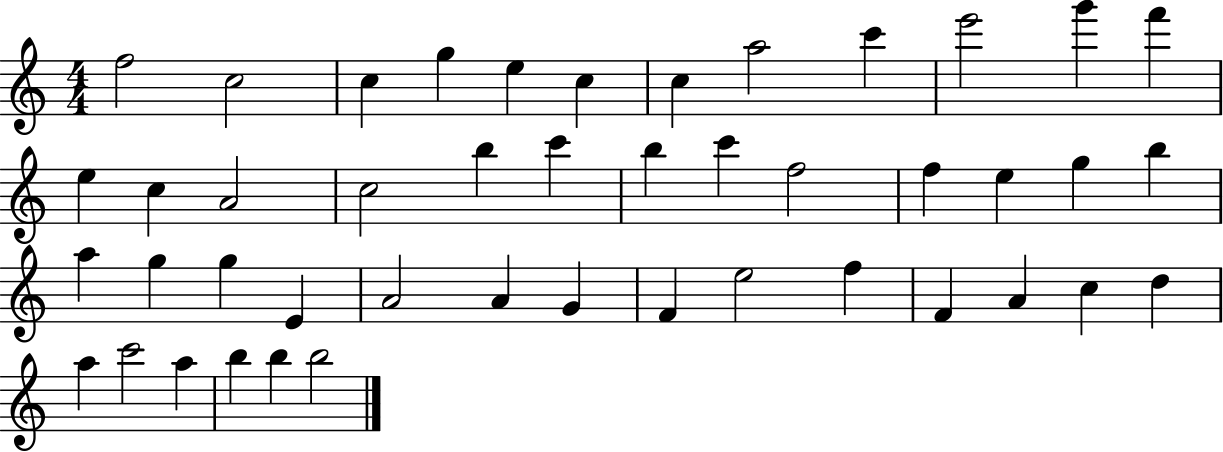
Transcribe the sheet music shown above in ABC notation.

X:1
T:
M:4/4
L:1/8
K:C
f4 c4 | c2 g2 e2 c2 | c2 a4 c'2 | e'4 g'2 f'2 |
e2 c2 A4 | c4 b2 c'2 | b2 c'2 f4 | f2 e2 g2 b2 |
a2 g2 g2 E2 | A4 A2 G2 | F2 e4 f2 | F2 A2 c2 d2 |
a2 c'4 a2 | b2 b2 b4 |]